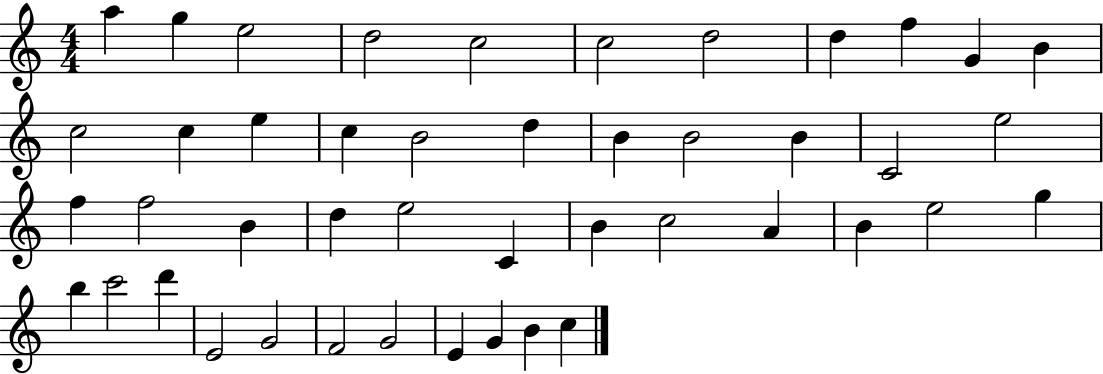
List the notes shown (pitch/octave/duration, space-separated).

A5/q G5/q E5/h D5/h C5/h C5/h D5/h D5/q F5/q G4/q B4/q C5/h C5/q E5/q C5/q B4/h D5/q B4/q B4/h B4/q C4/h E5/h F5/q F5/h B4/q D5/q E5/h C4/q B4/q C5/h A4/q B4/q E5/h G5/q B5/q C6/h D6/q E4/h G4/h F4/h G4/h E4/q G4/q B4/q C5/q